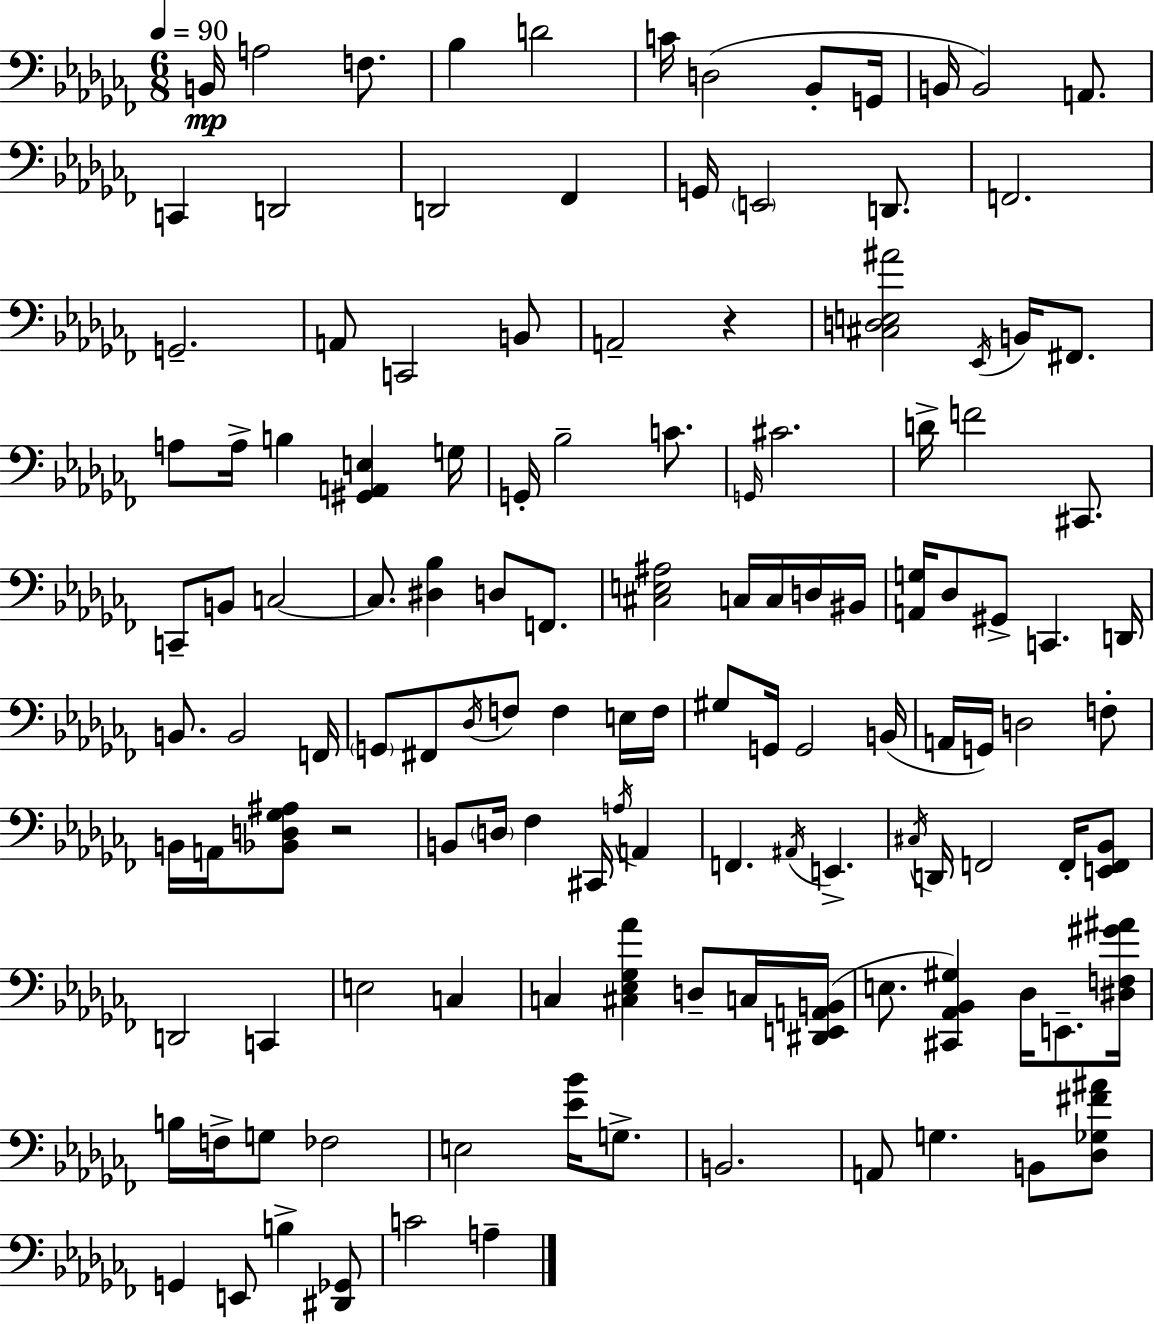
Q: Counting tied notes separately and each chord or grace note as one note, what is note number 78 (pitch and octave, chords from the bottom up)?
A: B2